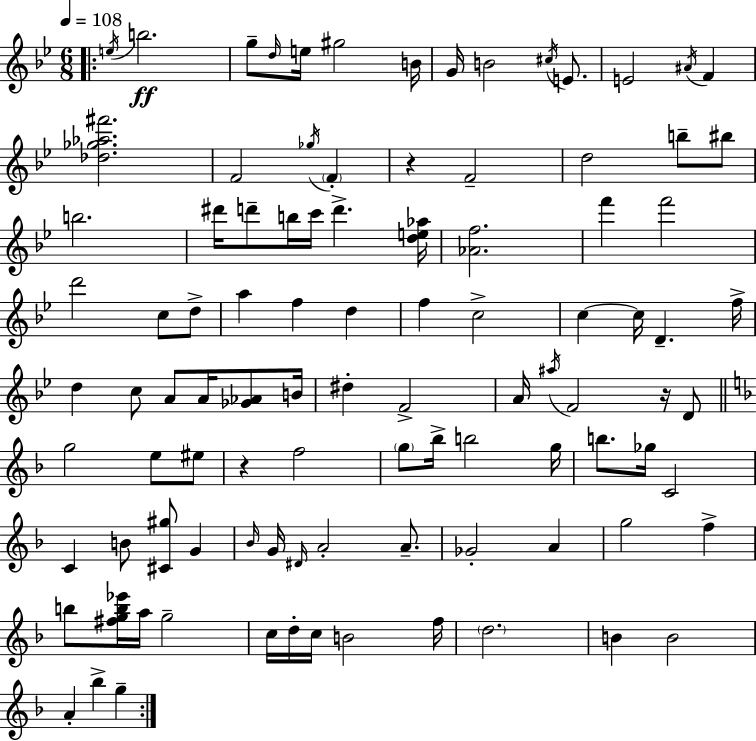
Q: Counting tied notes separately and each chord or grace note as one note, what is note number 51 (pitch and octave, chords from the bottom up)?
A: D#5